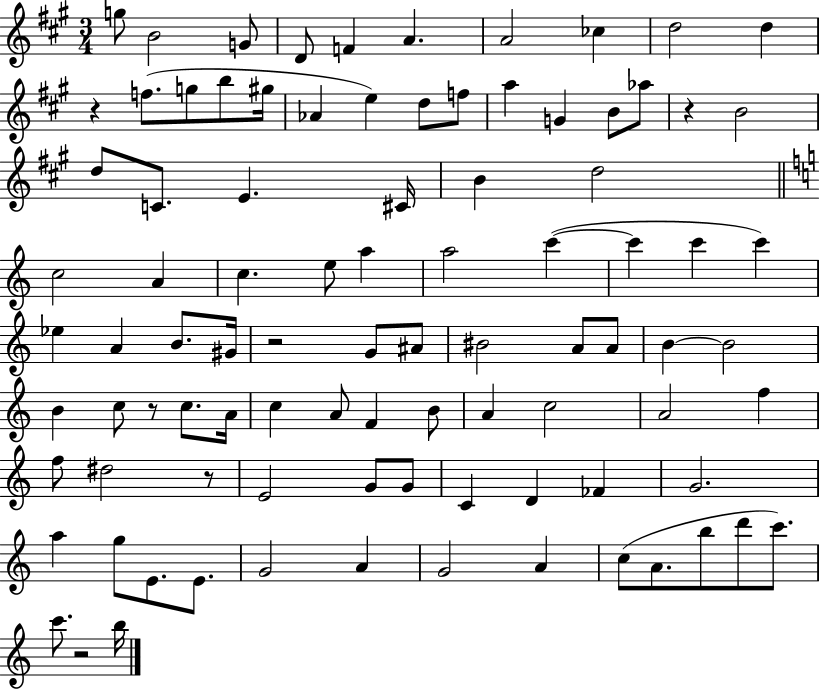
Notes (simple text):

G5/e B4/h G4/e D4/e F4/q A4/q. A4/h Cb5/q D5/h D5/q R/q F5/e. G5/e B5/e G#5/s Ab4/q E5/q D5/e F5/e A5/q G4/q B4/e Ab5/e R/q B4/h D5/e C4/e. E4/q. C#4/s B4/q D5/h C5/h A4/q C5/q. E5/e A5/q A5/h C6/q C6/q C6/q C6/q Eb5/q A4/q B4/e. G#4/s R/h G4/e A#4/e B#4/h A4/e A4/e B4/q B4/h B4/q C5/e R/e C5/e. A4/s C5/q A4/e F4/q B4/e A4/q C5/h A4/h F5/q F5/e D#5/h R/e E4/h G4/e G4/e C4/q D4/q Fb4/q G4/h. A5/q G5/e E4/e. E4/e. G4/h A4/q G4/h A4/q C5/e A4/e. B5/e D6/e C6/e. C6/e. R/h B5/s